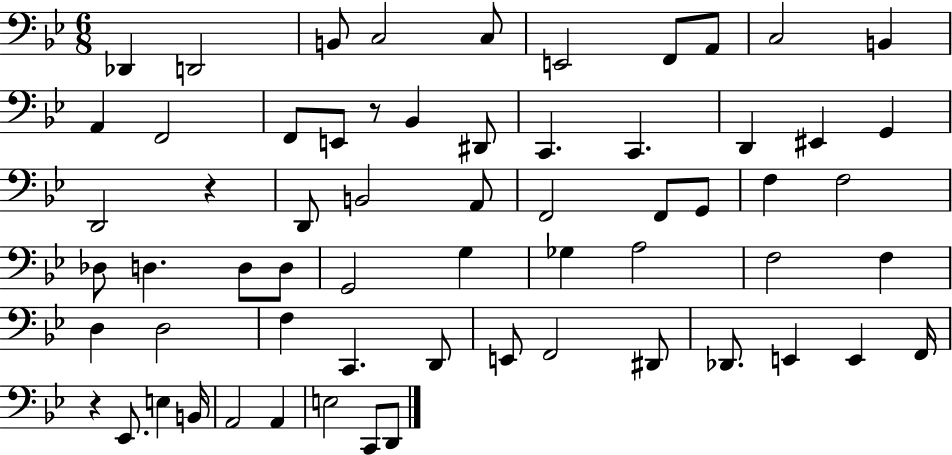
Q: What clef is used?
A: bass